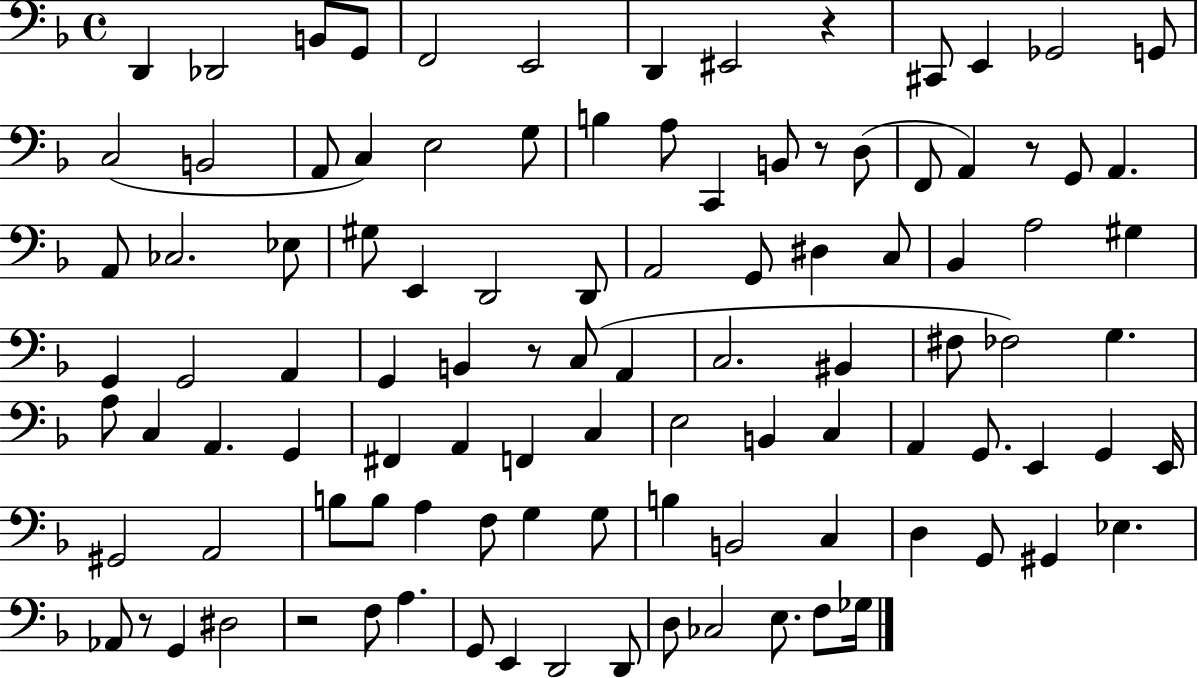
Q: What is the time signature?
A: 4/4